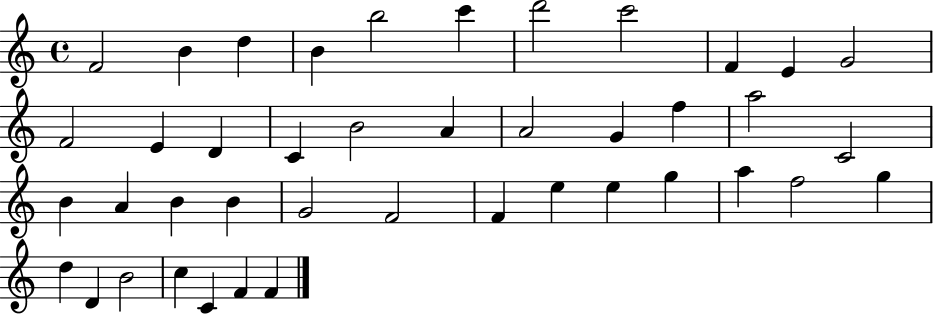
F4/h B4/q D5/q B4/q B5/h C6/q D6/h C6/h F4/q E4/q G4/h F4/h E4/q D4/q C4/q B4/h A4/q A4/h G4/q F5/q A5/h C4/h B4/q A4/q B4/q B4/q G4/h F4/h F4/q E5/q E5/q G5/q A5/q F5/h G5/q D5/q D4/q B4/h C5/q C4/q F4/q F4/q